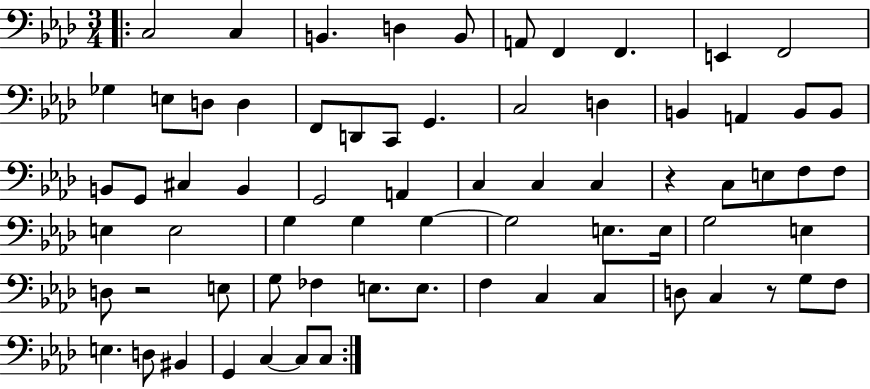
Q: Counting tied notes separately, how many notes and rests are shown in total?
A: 70